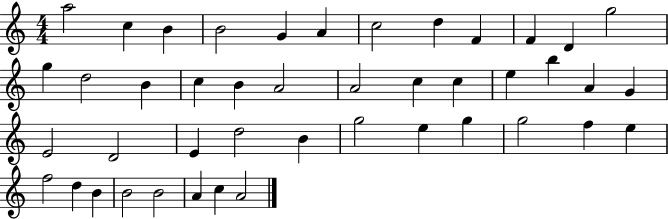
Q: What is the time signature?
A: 4/4